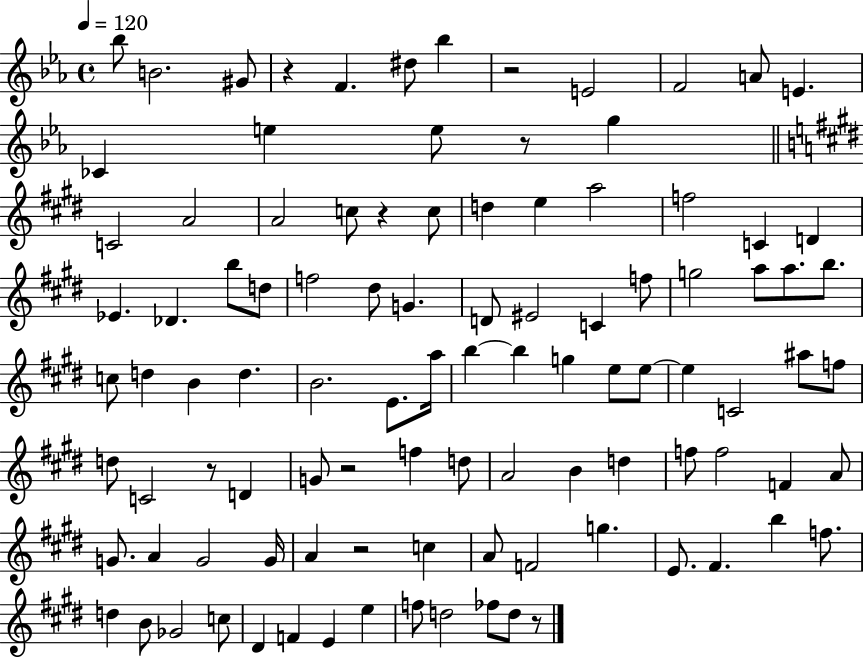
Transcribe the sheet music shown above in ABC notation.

X:1
T:
M:C
L:1/8
Q:1/4=120
K:Eb
b =B6 ^G | z2 F3 ^d b2 | z4 =E4 | F4 =A =E3 |
_C2 =e2 =e z g2 ||
K:E
=C4 A4 | A4 =c z2 =c | =d2 e2 a4 | =f4 =C2 =D2 |
_E3 _D3 b =d | =f4 d =G3 | =D ^E4 =C2 =f | =g4 a a3/2 b3/2 |
=c =d2 B2 =d3 | B6 E3/2 a/2 | b2- b2 =g2 e e- | e2 =C4 ^a =f |
=d =C4 z =D2 | =G z4 =f2 =d | A4 B2 =d2 | =f =f4 =F2 A |
=G3/2 A2 =G4 =G/2 | A2 z4 =c2 | A =F4 =g3 | E3/2 F3 b2 =f3/2 |
=d2 B _G4 =c | D2 =F2 E2 e2 | =f =d4 _f =d z |]